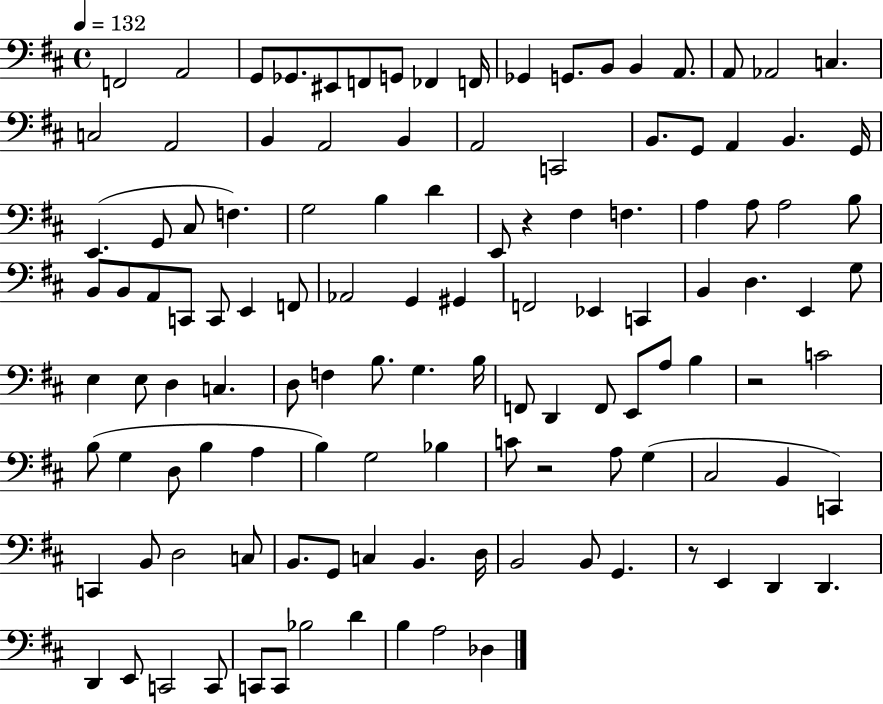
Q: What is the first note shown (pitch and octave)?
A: F2